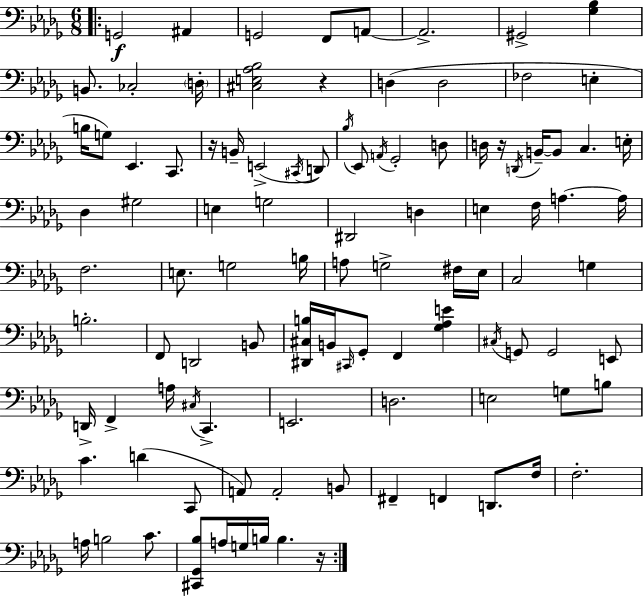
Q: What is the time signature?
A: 6/8